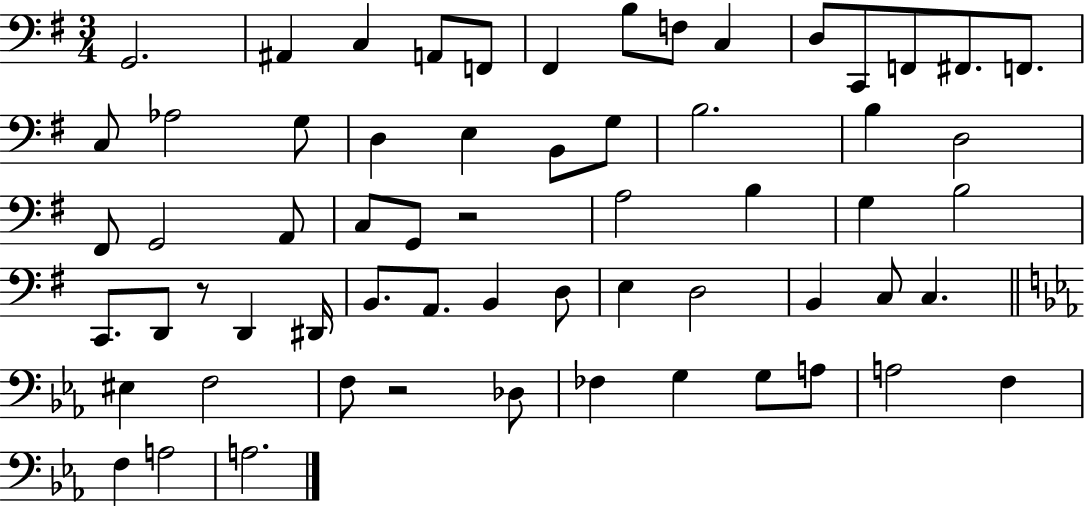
{
  \clef bass
  \numericTimeSignature
  \time 3/4
  \key g \major
  g,2. | ais,4 c4 a,8 f,8 | fis,4 b8 f8 c4 | d8 c,8 f,8 fis,8. f,8. | \break c8 aes2 g8 | d4 e4 b,8 g8 | b2. | b4 d2 | \break fis,8 g,2 a,8 | c8 g,8 r2 | a2 b4 | g4 b2 | \break c,8. d,8 r8 d,4 dis,16 | b,8. a,8. b,4 d8 | e4 d2 | b,4 c8 c4. | \break \bar "||" \break \key ees \major eis4 f2 | f8 r2 des8 | fes4 g4 g8 a8 | a2 f4 | \break f4 a2 | a2. | \bar "|."
}